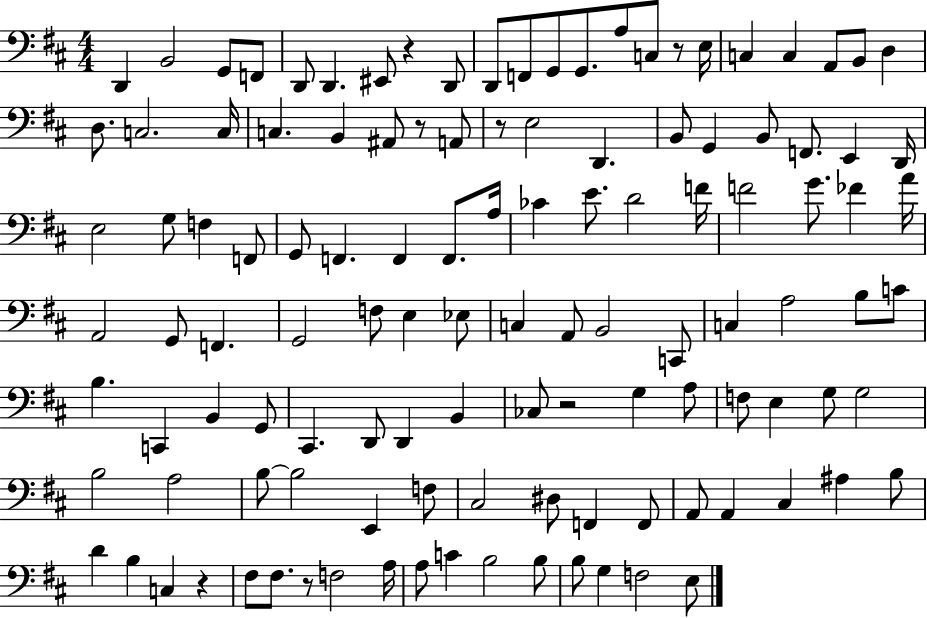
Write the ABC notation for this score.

X:1
T:
M:4/4
L:1/8
K:D clef=bass
D,,2 B,,4 G,, =F,, | D,, D,,3 ^E,, z2 D,, | D,, =F,, G,, G,,3/2 A, =C, z E,/2 | =C,2 =C,2 A,, B,, D,2 |
D,3/2 =C,6 =C,/2 | =C,3 B,,2 ^A,, z =A,, | z E,4 D,,3 | B,, G,,2 B,, =F,,3/2 E,,2 D,,/2 |
E,4 G, =F,2 =F,, | G,, =F,,3 =F,,2 =F,,3/2 A,/2 | _C2 E3/2 D4 =F/2 | =F4 G3/2 _F2 A/2 |
A,,4 G,, =F,,3 | G,,4 =F, E,2 _E, | =C,2 A,, B,,4 =C,, | =C,2 A,4 B, =C |
B,3 =C,,2 B,,2 G,, | C,,3 D,, D,,2 B,,2 | _C, z4 G,2 A, | =F, E,2 G, G,4 |
B,4 A,4 | B,- B,4 E,,2 =F, | C,4 ^D, =F,,2 =F,, | A,, A,,2 C,2 ^A,2 B, |
D2 B,2 =C,2 z2 | F, F,3/2 z =F,4 A,/2 | A, =C2 B,4 B, | B, G,2 =F,4 E, |]